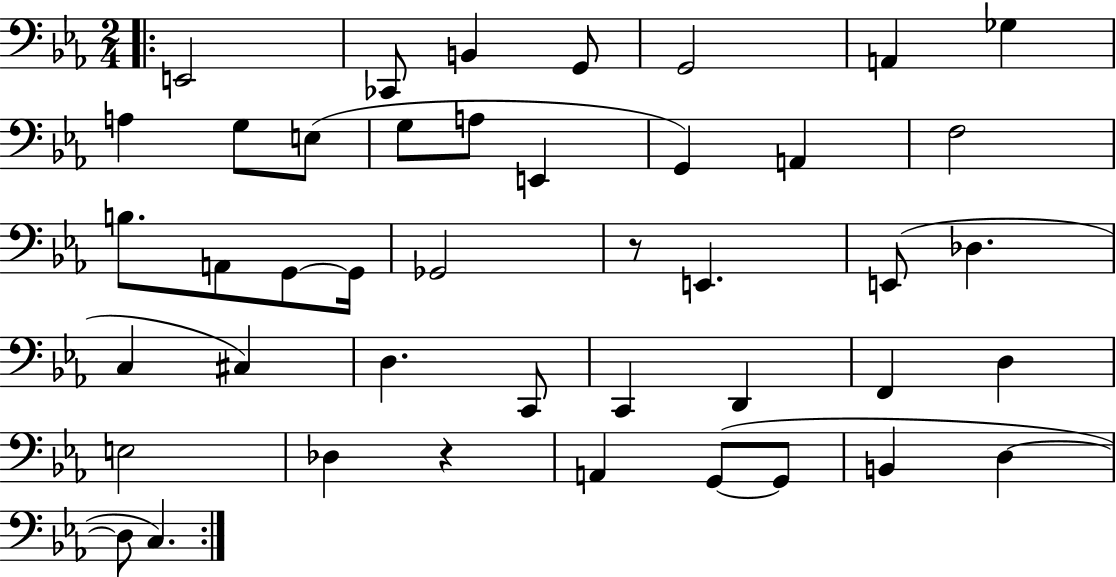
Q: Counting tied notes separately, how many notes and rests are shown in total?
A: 43